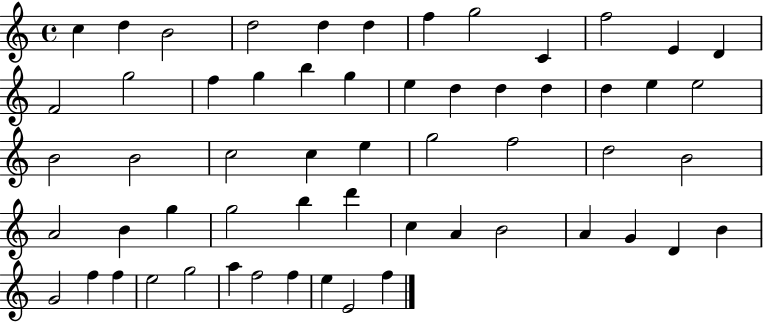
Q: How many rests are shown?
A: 0